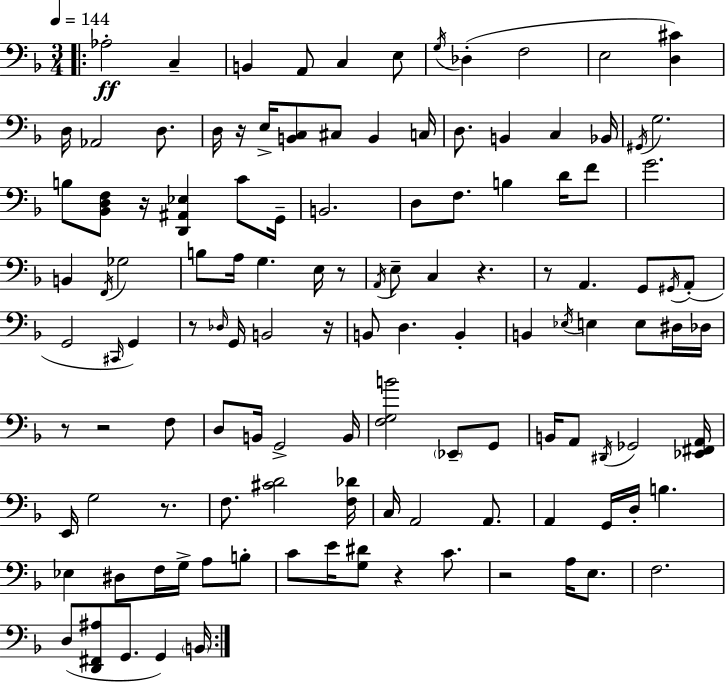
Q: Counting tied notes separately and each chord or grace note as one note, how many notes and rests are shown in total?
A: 122